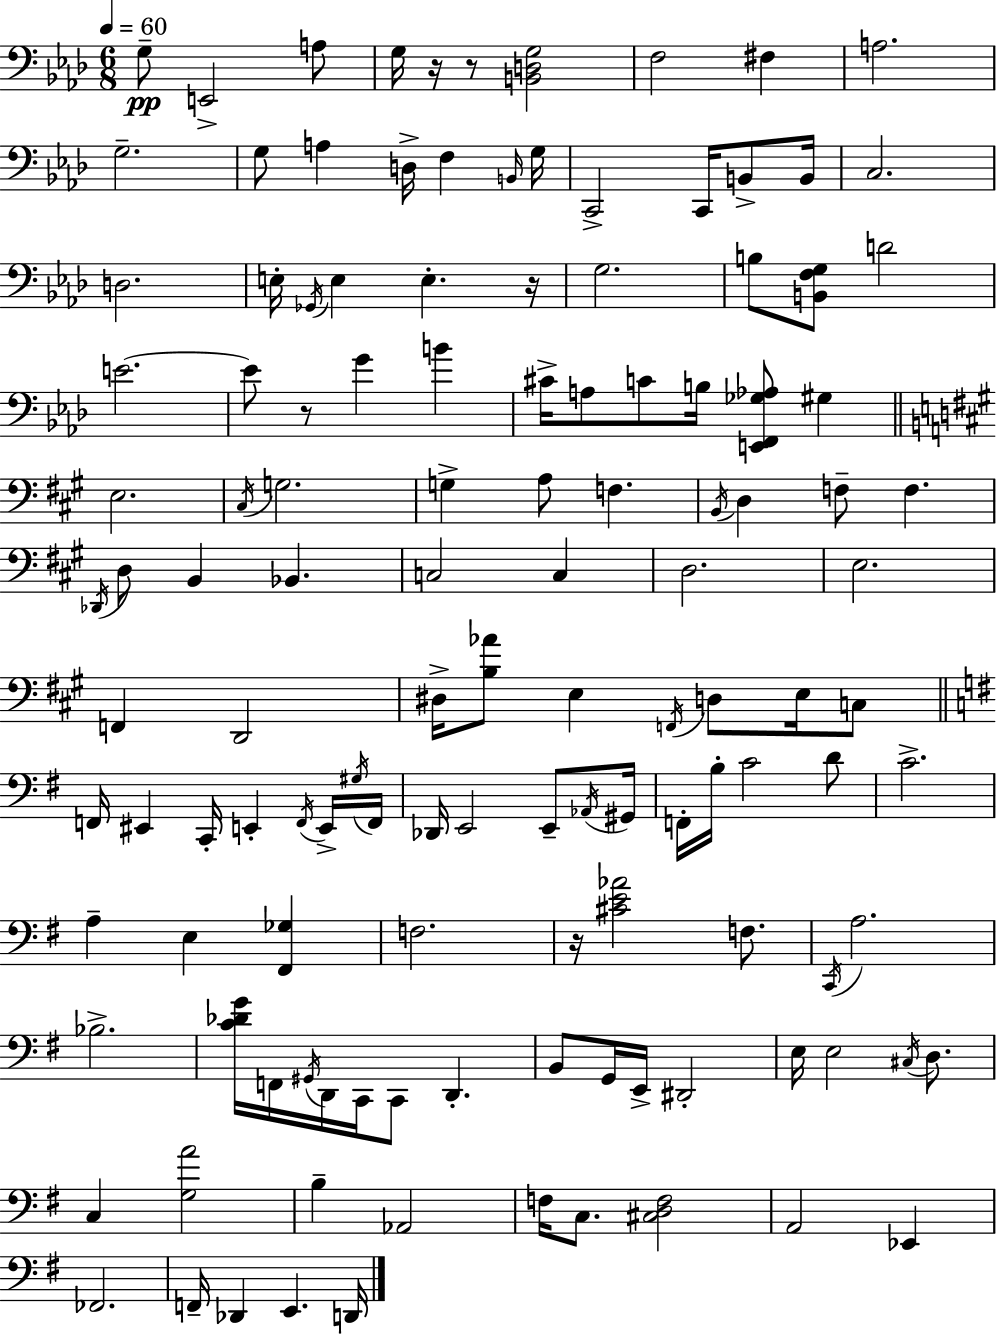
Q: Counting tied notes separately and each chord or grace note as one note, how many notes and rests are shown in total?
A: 127